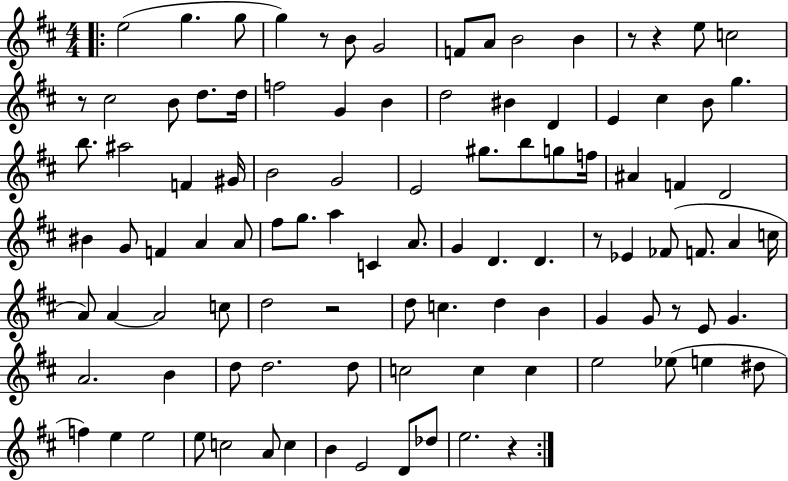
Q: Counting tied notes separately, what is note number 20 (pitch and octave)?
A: D5